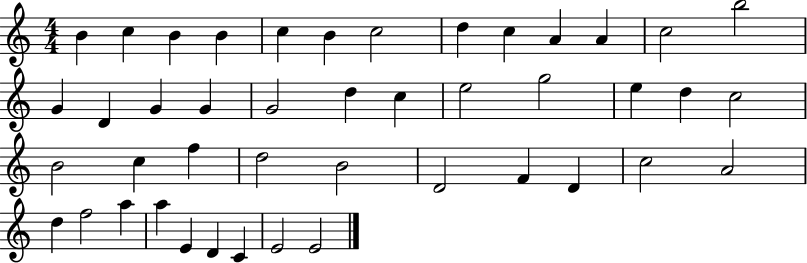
B4/q C5/q B4/q B4/q C5/q B4/q C5/h D5/q C5/q A4/q A4/q C5/h B5/h G4/q D4/q G4/q G4/q G4/h D5/q C5/q E5/h G5/h E5/q D5/q C5/h B4/h C5/q F5/q D5/h B4/h D4/h F4/q D4/q C5/h A4/h D5/q F5/h A5/q A5/q E4/q D4/q C4/q E4/h E4/h